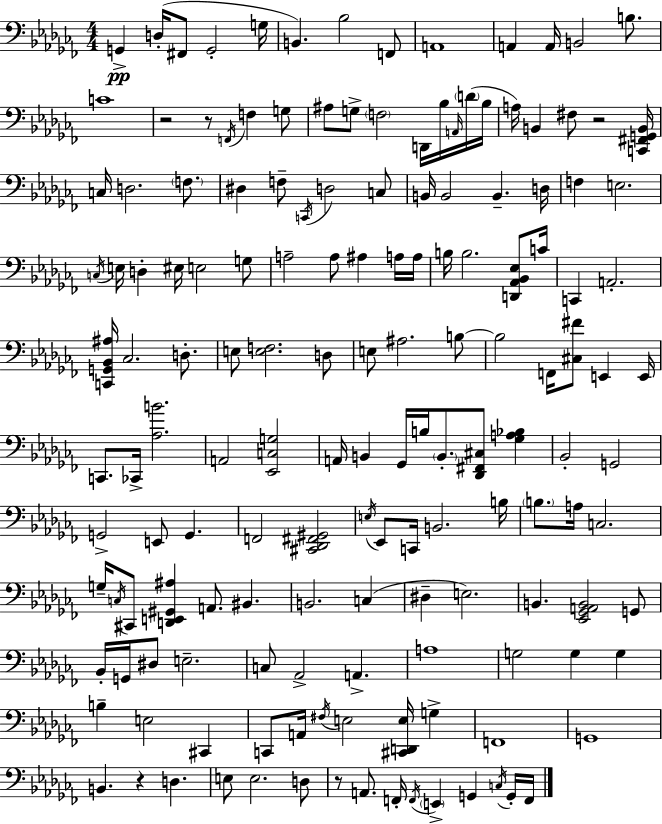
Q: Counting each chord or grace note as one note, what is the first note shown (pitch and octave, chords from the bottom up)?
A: G2